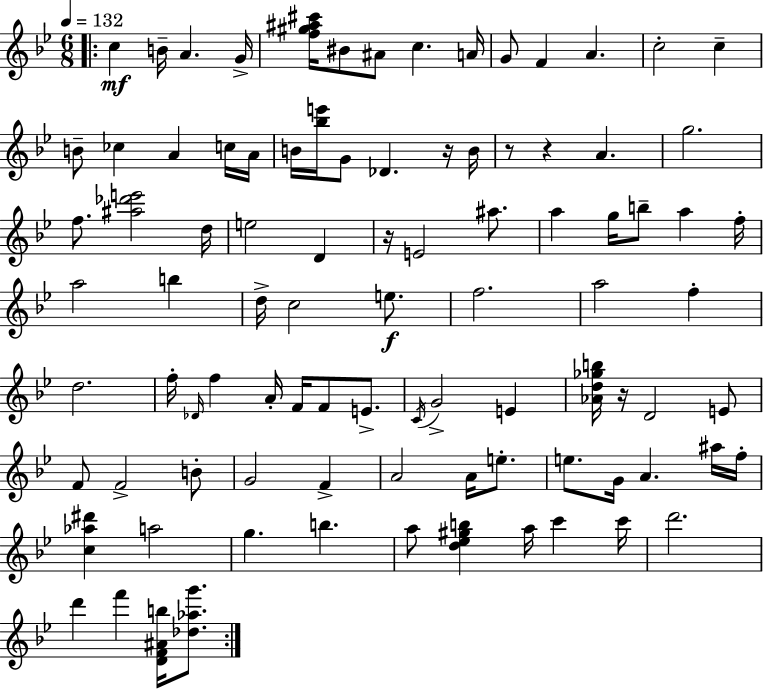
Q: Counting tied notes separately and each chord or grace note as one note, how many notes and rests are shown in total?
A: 92